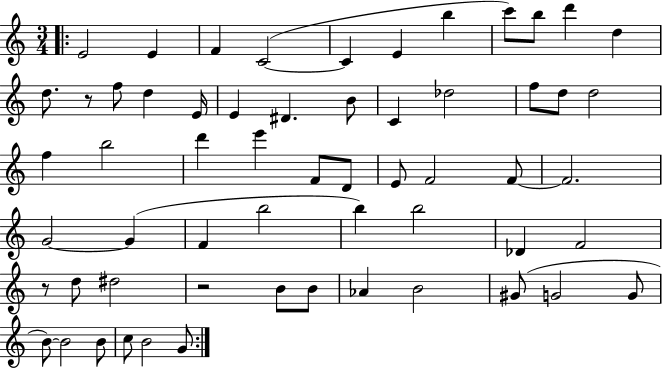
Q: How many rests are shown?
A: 3